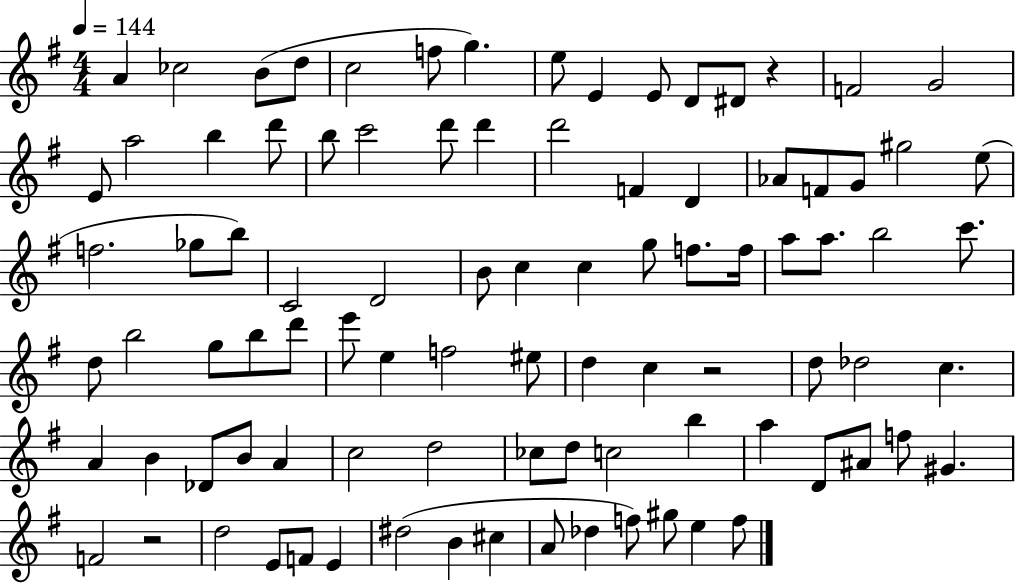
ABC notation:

X:1
T:
M:4/4
L:1/8
Q:1/4=144
K:G
A2 _c4 (B d | c4 =f g3) | e E2 E D ^D z2 | =F4 G4 |
E a4 b2 d' | b c'4 d' d'2 | d'4 =F2 D2 | _A =F G ^g4 (e |
=f6 _g b) | C4 D4 | B c2 c2 g =f3/2 =f/2 | a a3/2 b4 c'3/2 |
d b4 g b d' | e' e2 =f4 ^e | d2 c2 z4 | d _d4 c3 |
A2 B2 _D B A2 | c4 d4 | _c d =c4 b2 | a2 D ^A =f ^G3 |
=F4 z4 | d4 E =F E2 | (^d4 B2 ^c2 | A _d2 =f) ^g e2 =f |]